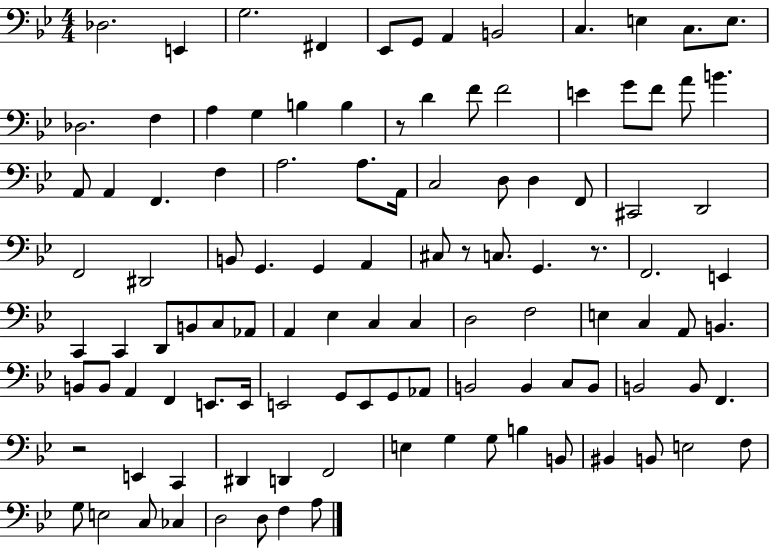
X:1
T:
M:4/4
L:1/8
K:Bb clef=bass
_D,6 =E,,2 | G,6 ^F,,2 | E,, G,, A,,2 =B,,4 | C,3 =E,2 C,3/2 =E,3/2 |
_D,6 F,2 | A,2 G,2 =B,2 =B,2 | z D2 F F4 | =E2 G F A =B3 |
A,, A,,2 F,,3 F,2 | A,6 A,3/2 A,,/2 | C,4 D, D,2 F,, | ^C,,4 D,,4 |
F,,4 ^D,,4 | =B,, G,,3 G,,2 A,,2 | ^C, z =C,3/2 G,,3 z3/2 | F,,6 =E,,2 |
C,,2 C,,2 D,, =B,, C, _A,, | A,,2 E,2 C,2 C,2 | D,4 F,4 | =E,2 C,2 A,, =B,,3 |
=B,, =B,, A,,2 F,,2 =E,,3/2 =E,,/2 | =E,,4 G,, =E,, G,, _A,, | =B,,4 =B,,2 C, =B,, | =B,,4 =B,, F,,3 |
z4 =E,,2 C,,2 | ^D,,2 =D,,2 F,,4 | =E,2 G,2 G, =B,2 =B,, | ^B,,2 =B,, =E,4 F, |
G, =E,4 C, _C,2 | D,4 D, F,2 A, |]